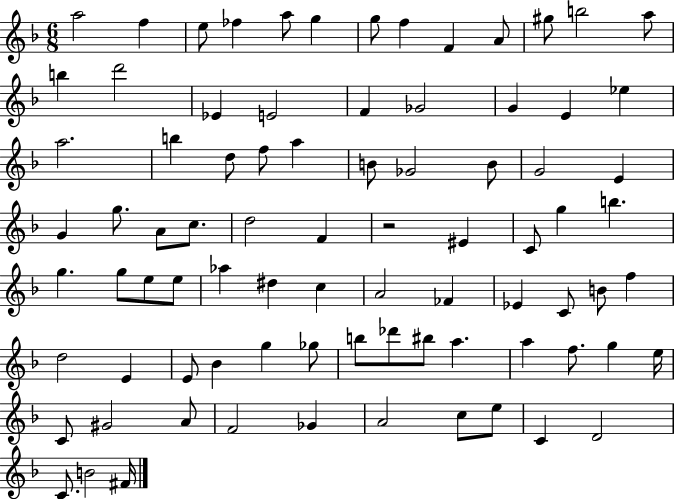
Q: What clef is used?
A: treble